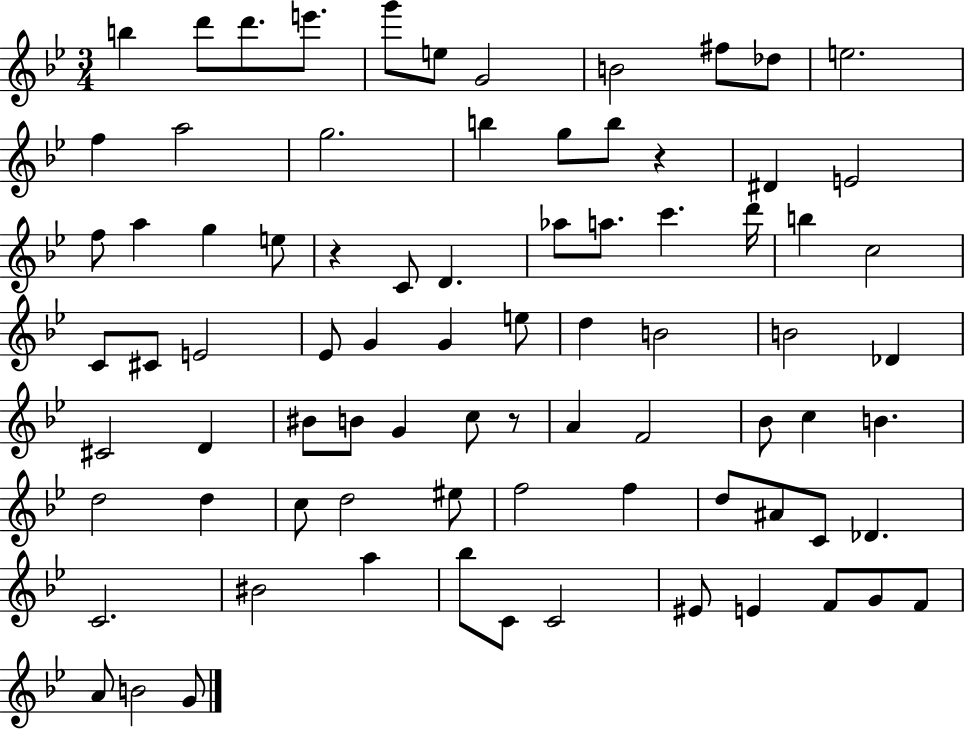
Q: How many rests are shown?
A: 3